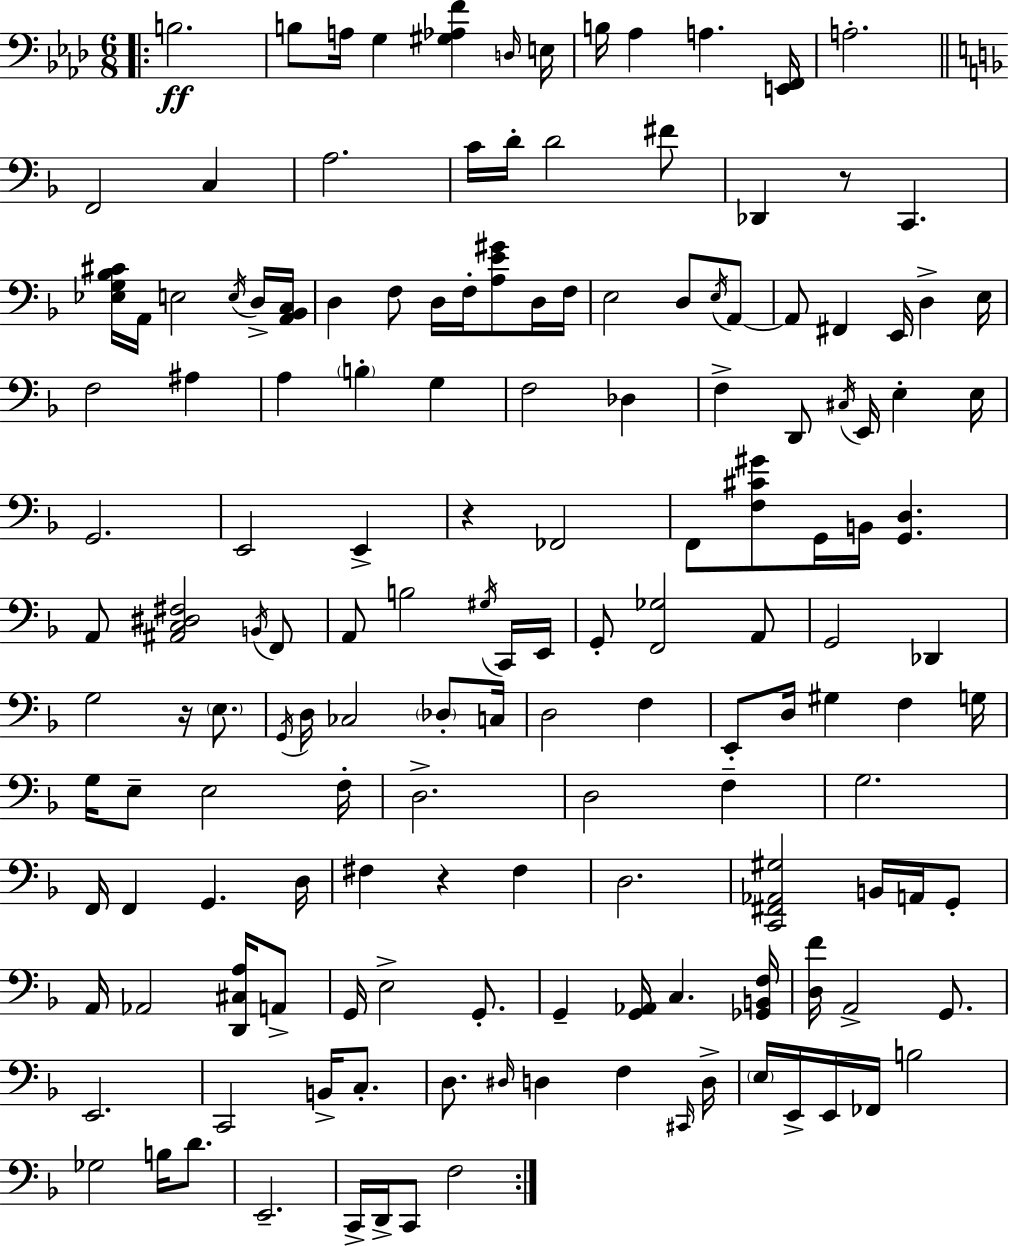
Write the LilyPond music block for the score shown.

{
  \clef bass
  \numericTimeSignature
  \time 6/8
  \key f \minor
  \repeat volta 2 { \bar ".|:" b2.\ff | b8 a16 g4 <gis aes f'>4 \grace { d16 } e16 | b16 aes4 a4. <e, f,>16 | a2.-. | \break \bar "||" \break \key d \minor f,2 c4 | a2. | c'16 d'16-. d'2 fis'8 | des,4 r8 c,4. | \break <ees g bes cis'>16 a,16 e2 \acciaccatura { e16 } d16-> <a, bes, c>16 | d4 f8 d16 f16-. <a e' gis'>8 d16 f16 | e2 d8 \acciaccatura { e16 } a,8~ | a,8 fis,4 e,16 d4-> e16 | \break f2 ais4 | a4 \parenthesize b4-. g4 | f2 des4 | f4-> d,8 \acciaccatura { cis16 } e,16 e4-. e16 | \break g,2. | e,2 e,4-> | r4 fes,2 | f,8 <f cis' gis'>8 g,16 b,16 <g, d>4. | \break a,8 <ais, c dis fis>2 \acciaccatura { b,16 } f,8 | a,8 b2 \acciaccatura { gis16 } c,16 e,16 | g,8-. <f, ges>2 a,8 | g,2 des,4 | \break g2 r16 \parenthesize e8. | \acciaccatura { g,16 } d16 ces2 \parenthesize des8-. c16 | d2 f4 | e,8-. d16 gis4 f4 g16 | \break g16 e8-- e2 f16-. | d2.-> | d2 f4-- | g2. | \break f,16 f,4 g,4. d16 | fis4 r4 fis4 | d2. | <c, fis, aes, gis>2 b,16 a,16 g,8-. | \break a,16 aes,2 <d, cis a>16 a,8-> | g,16 e2-> g,8.-. | g,4-- <g, aes,>16 c4. <ges, b, f>16 | <d f'>16 a,2-> g,8. | \break e,2. | c,2 b,16-> c8.-. | d8. \grace { dis16 } d4 f4 \grace { cis,16 } d16-> | \parenthesize e16 e,16-> e,16 fes,16 b2 | \break ges2 b16 d'8. | e,2.-- | c,16-> d,16-> c,8 f2 | }
}